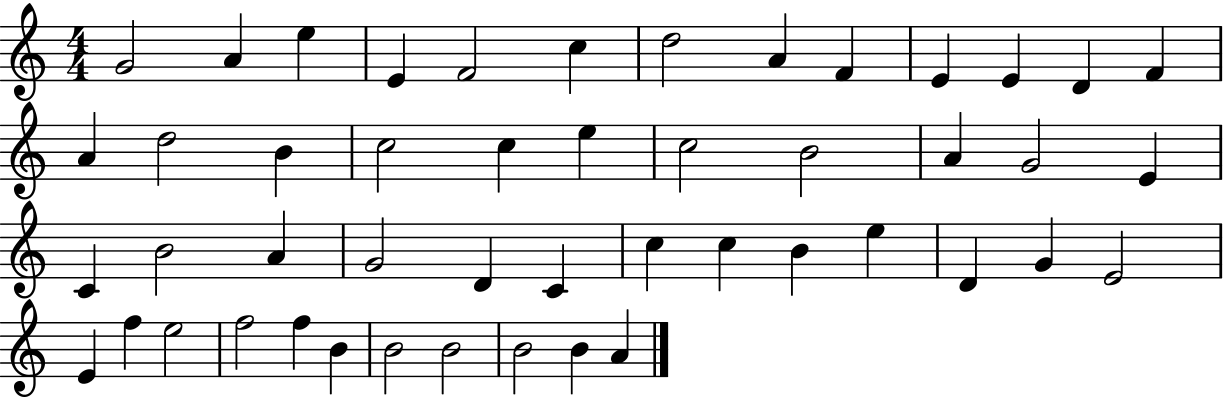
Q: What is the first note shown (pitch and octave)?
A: G4